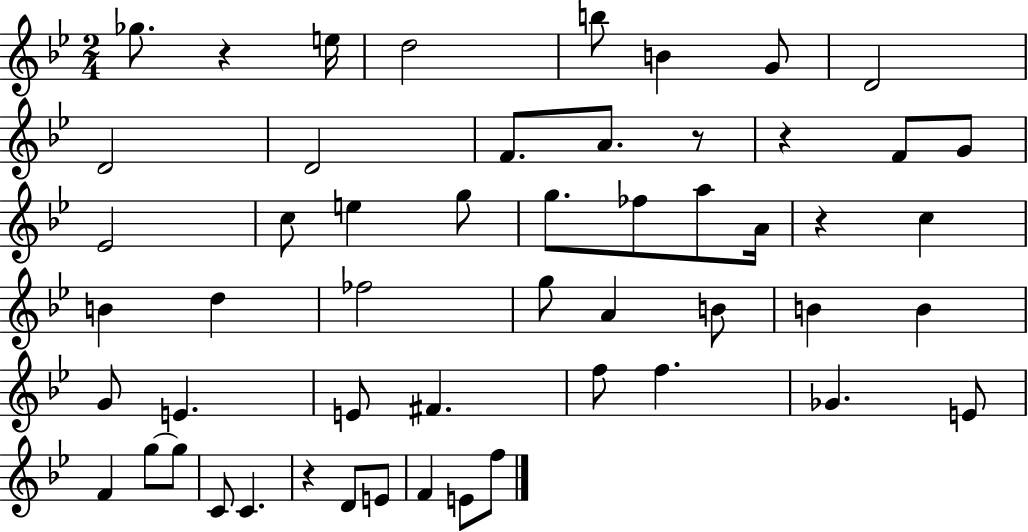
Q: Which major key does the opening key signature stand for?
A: Bb major